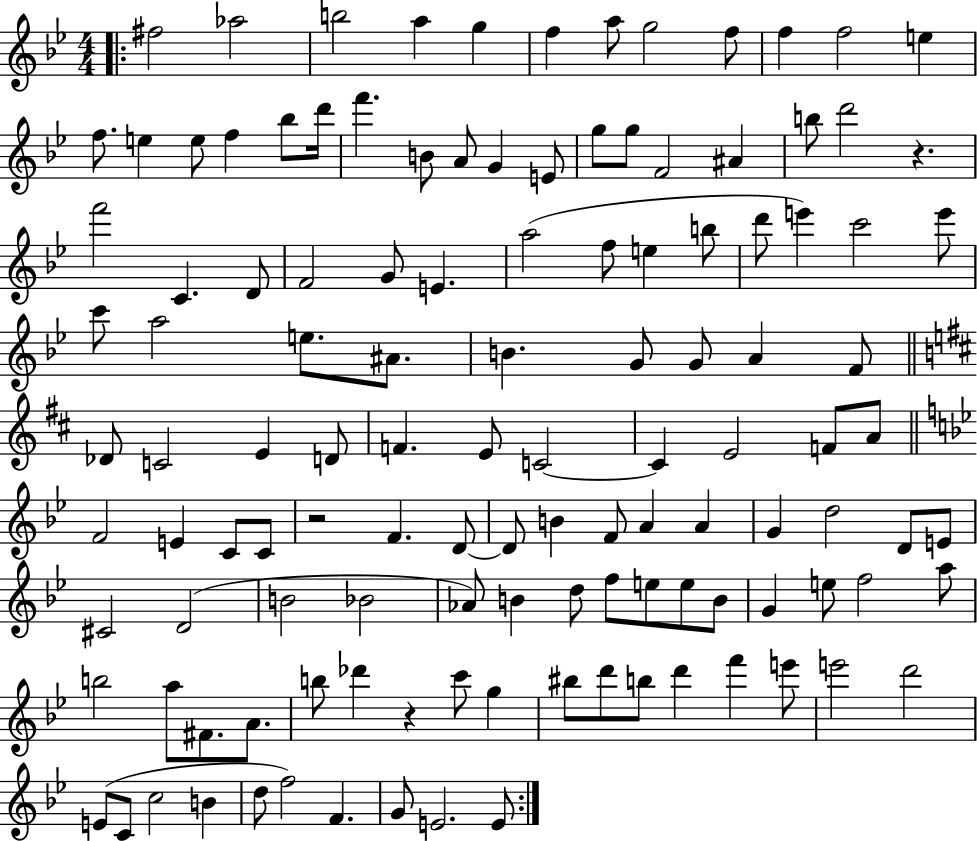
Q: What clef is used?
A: treble